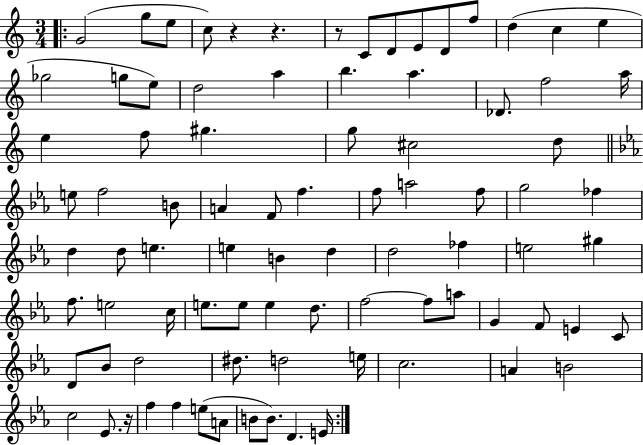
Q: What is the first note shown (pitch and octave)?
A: G4